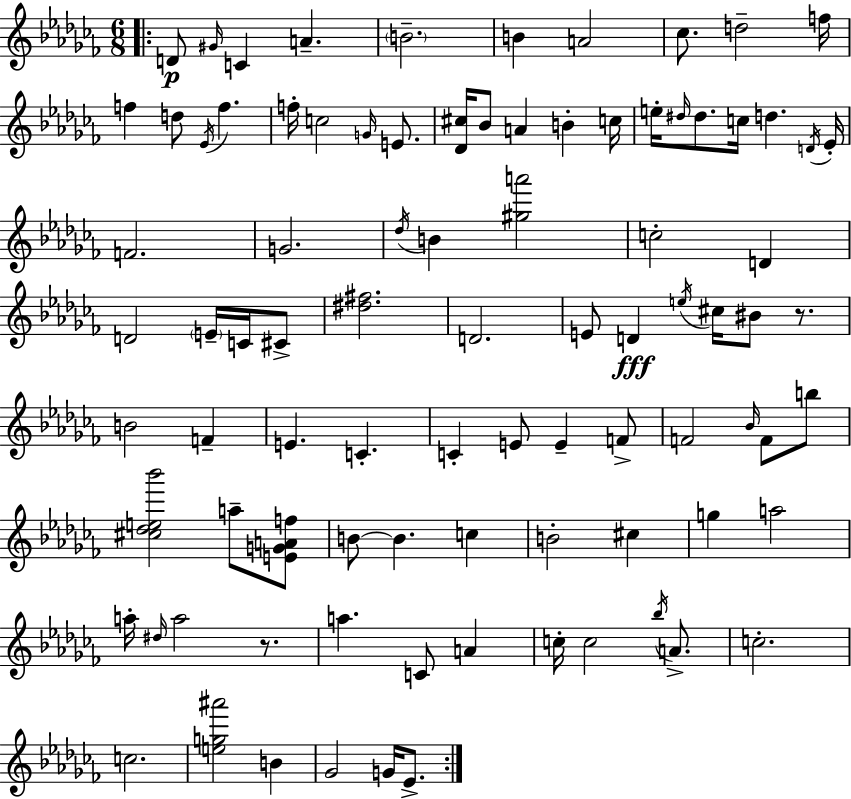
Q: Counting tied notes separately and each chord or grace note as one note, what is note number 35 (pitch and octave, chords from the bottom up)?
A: [G#5,A6]